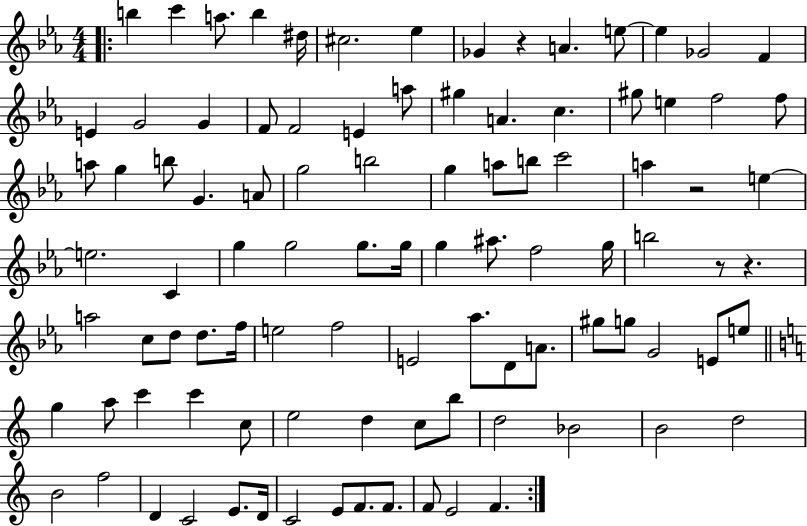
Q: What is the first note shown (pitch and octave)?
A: B5